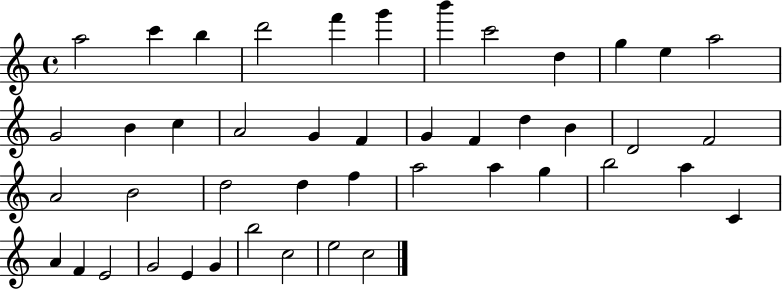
{
  \clef treble
  \time 4/4
  \defaultTimeSignature
  \key c \major
  a''2 c'''4 b''4 | d'''2 f'''4 g'''4 | b'''4 c'''2 d''4 | g''4 e''4 a''2 | \break g'2 b'4 c''4 | a'2 g'4 f'4 | g'4 f'4 d''4 b'4 | d'2 f'2 | \break a'2 b'2 | d''2 d''4 f''4 | a''2 a''4 g''4 | b''2 a''4 c'4 | \break a'4 f'4 e'2 | g'2 e'4 g'4 | b''2 c''2 | e''2 c''2 | \break \bar "|."
}